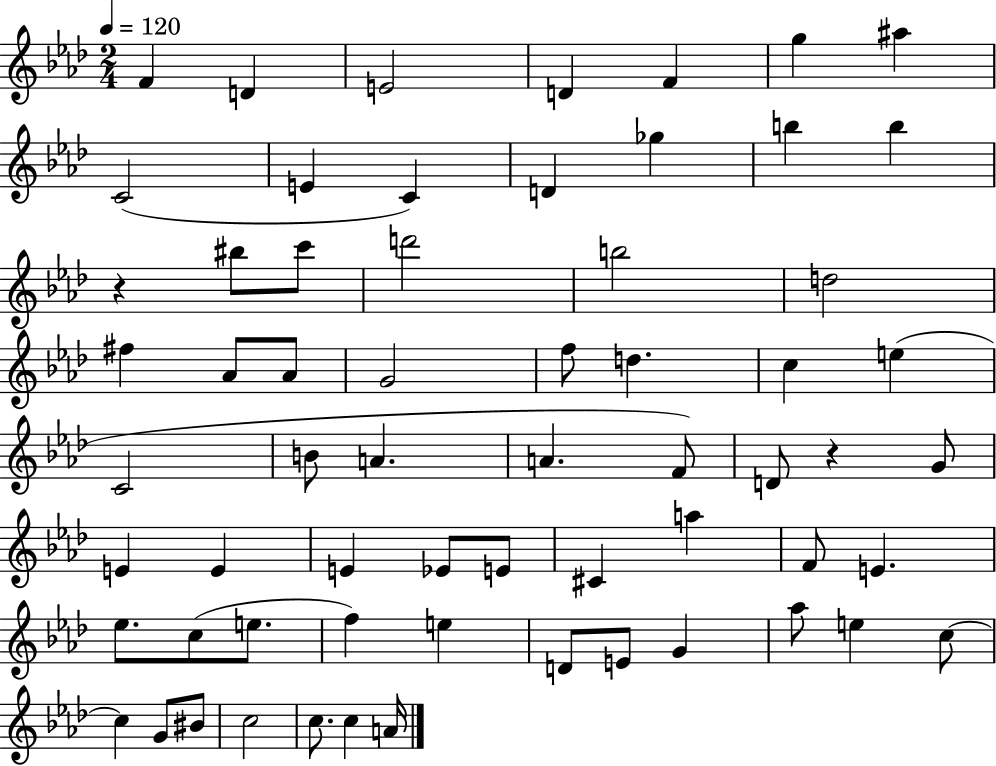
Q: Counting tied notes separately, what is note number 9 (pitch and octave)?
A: E4